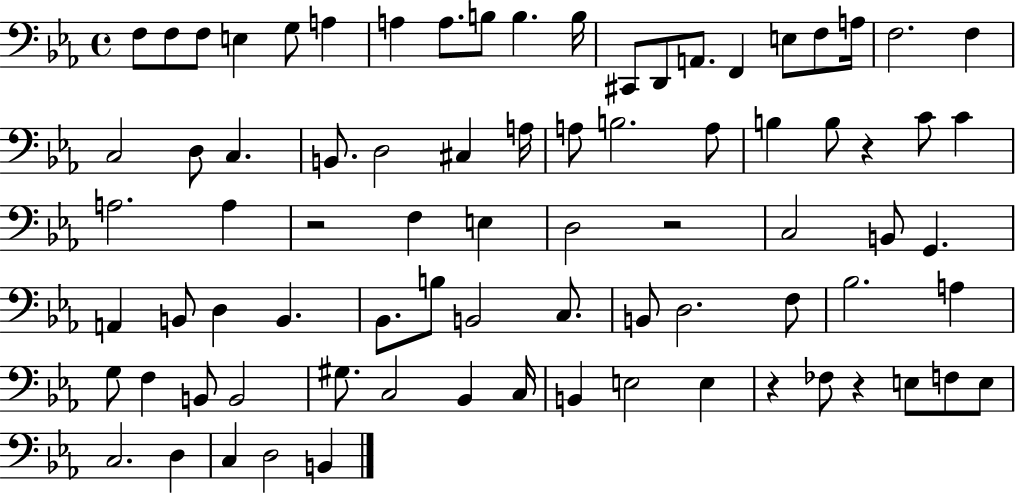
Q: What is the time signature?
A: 4/4